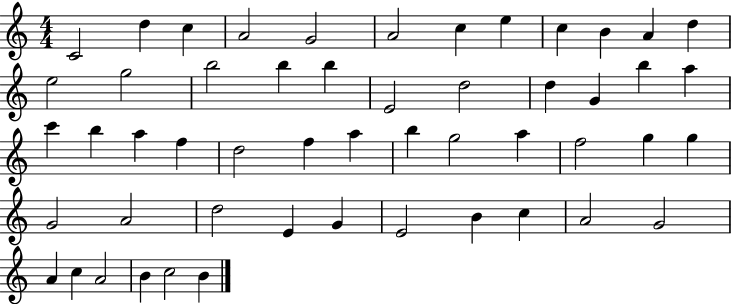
X:1
T:
M:4/4
L:1/8
K:C
C4 d2 c2 | A4 G4 | A4 c2 e2 | c2 B2 A2 d2 |
e4 g4 | b4 b2 b2 | E4 d4 | d2 G2 b2 a2 |
c'2 b2 a2 f2 | d4 f2 a2 | b2 g4 a2 | f4 g2 g2 |
G4 A4 | d4 E2 G2 | E4 B2 c2 | A4 G4 |
A2 c2 A4 | B2 c4 B2 |]